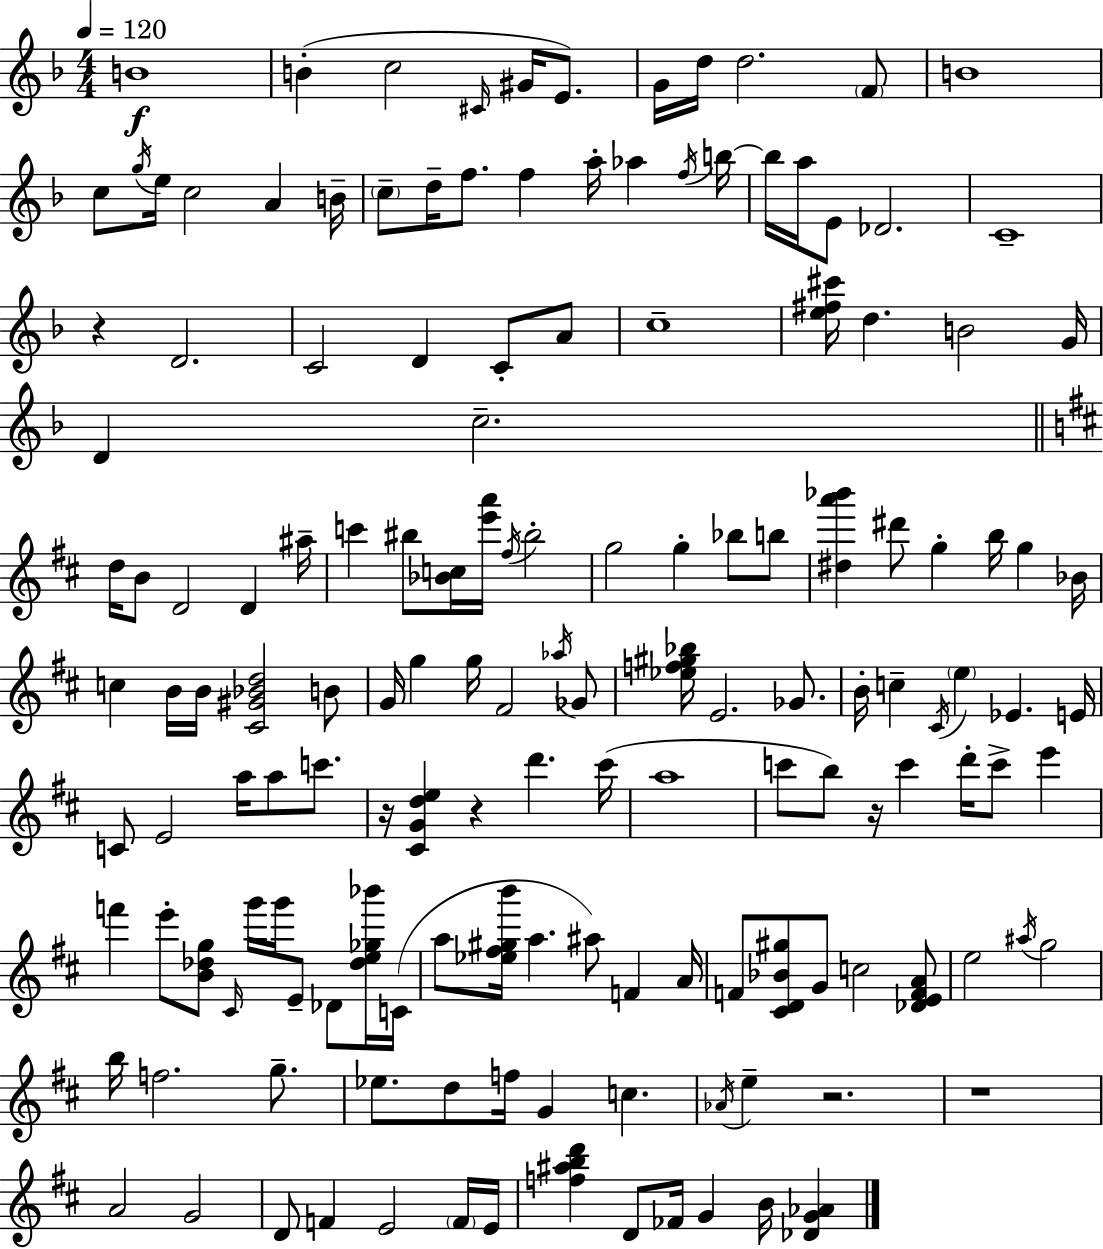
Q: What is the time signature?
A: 4/4